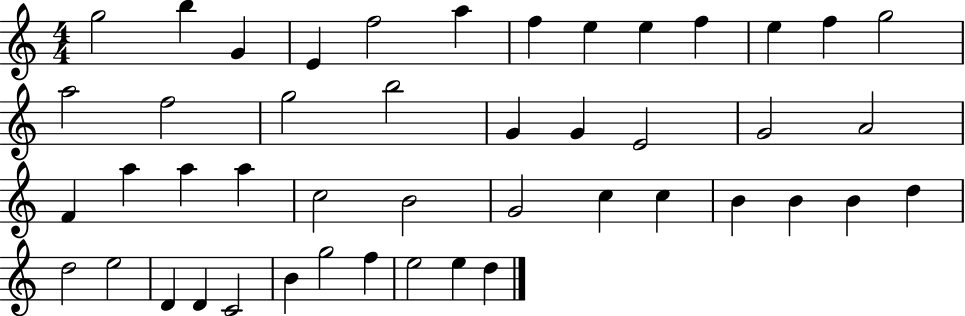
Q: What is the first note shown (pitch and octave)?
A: G5